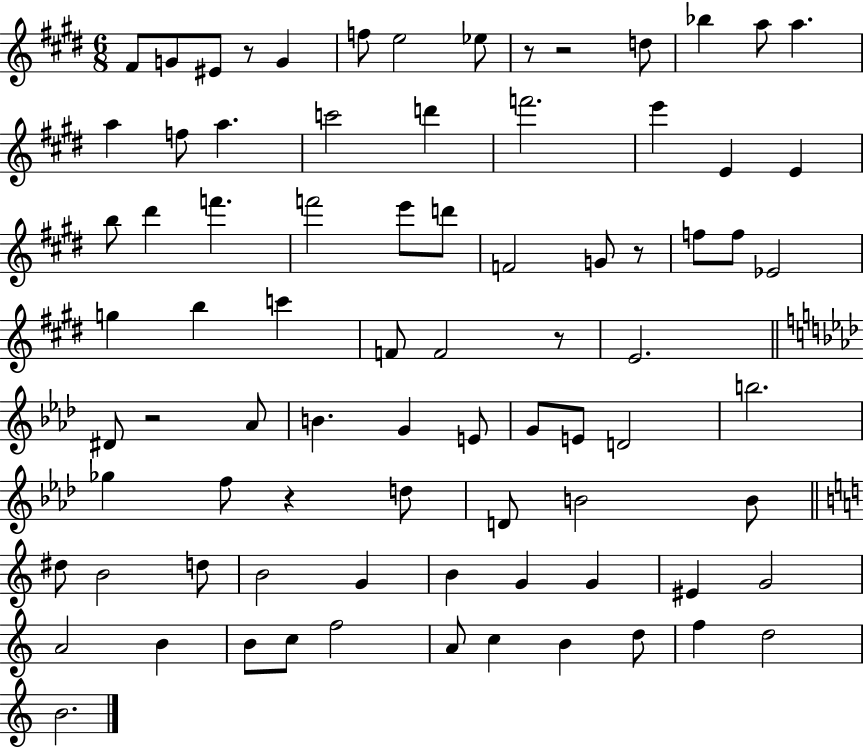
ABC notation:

X:1
T:
M:6/8
L:1/8
K:E
F =G ^E z =G2 | =f e4 _e | z z4 =d | _b2 a a3 |
a2 =f a3 | =c'4 =d'2 | =f'6 | e'2 E2 E2 |
b d'2 =f'3 | =f'4 e' =d' | =F4 =G z | =f =f _E4 |
=g2 b2 =c'2 | =F =F4 z | E6 ||
K:Ab
^D z4 A | =B3 G2 =E | G =E =D4 | =b6 |
_g2 f z2 =d | =D =B4 =B ||
K:C
^d B4 =d | B4 G2 | B2 G2 G2 | ^E2 G4 |
A4 B2 | B c f4 | A c2 B2 d | f2 d4 |
B6 |]